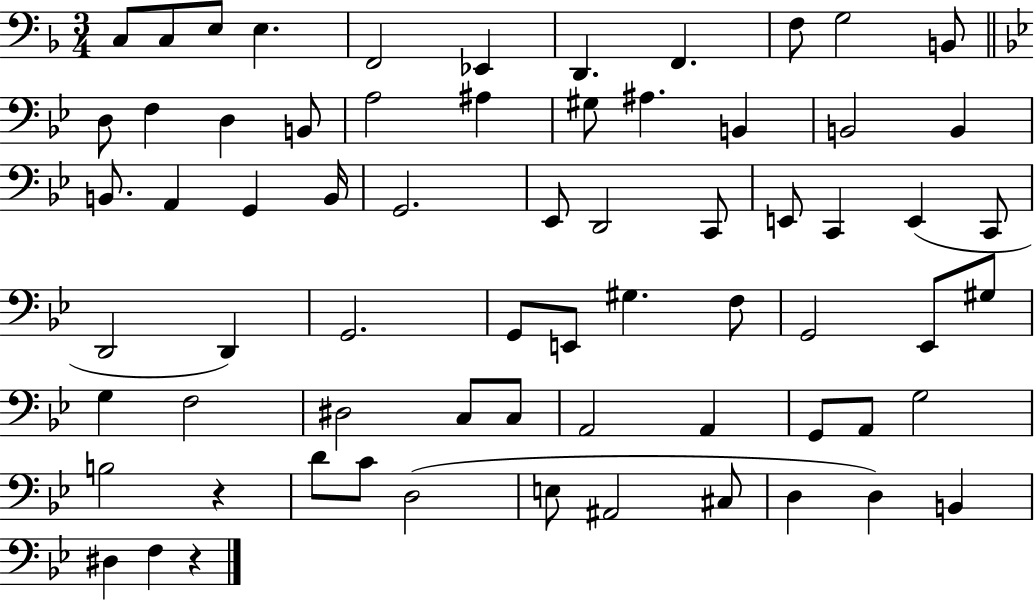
C3/e C3/e E3/e E3/q. F2/h Eb2/q D2/q. F2/q. F3/e G3/h B2/e D3/e F3/q D3/q B2/e A3/h A#3/q G#3/e A#3/q. B2/q B2/h B2/q B2/e. A2/q G2/q B2/s G2/h. Eb2/e D2/h C2/e E2/e C2/q E2/q C2/e D2/h D2/q G2/h. G2/e E2/e G#3/q. F3/e G2/h Eb2/e G#3/e G3/q F3/h D#3/h C3/e C3/e A2/h A2/q G2/e A2/e G3/h B3/h R/q D4/e C4/e D3/h E3/e A#2/h C#3/e D3/q D3/q B2/q D#3/q F3/q R/q